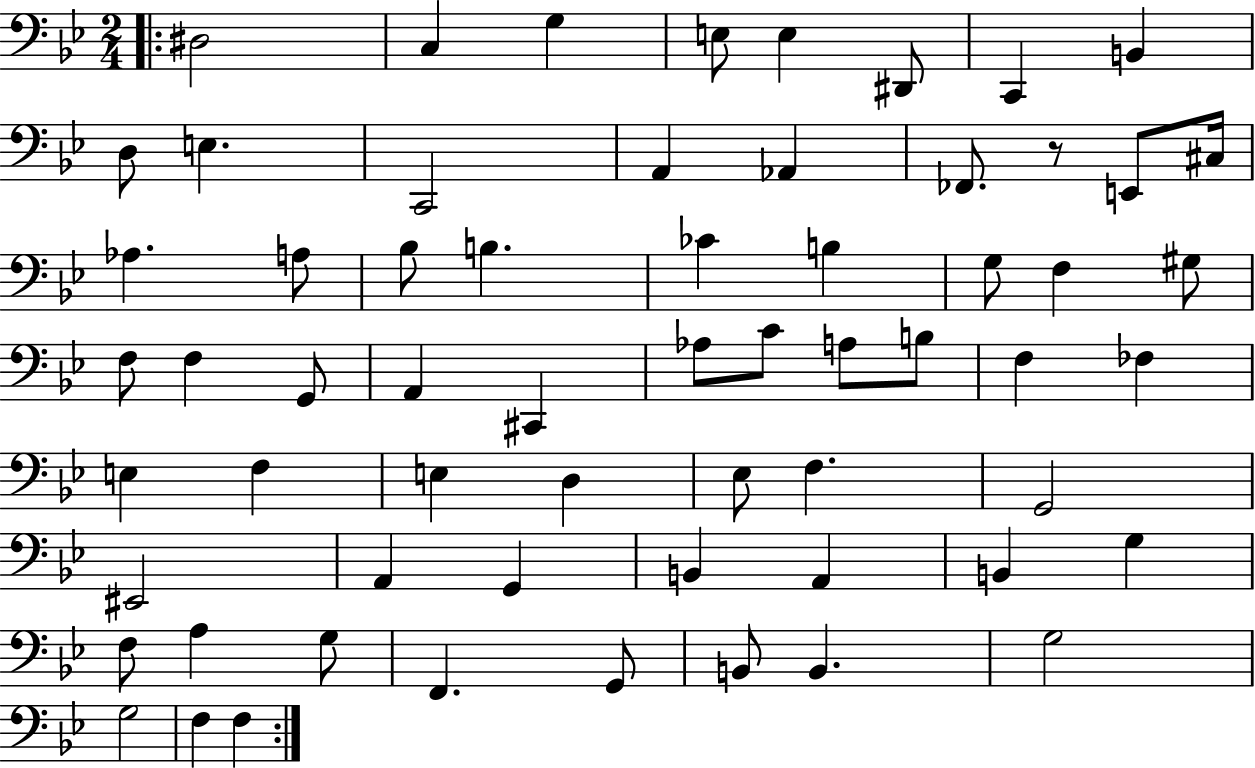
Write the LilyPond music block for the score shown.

{
  \clef bass
  \numericTimeSignature
  \time 2/4
  \key bes \major
  \repeat volta 2 { \bar ".|:" dis2 | c4 g4 | e8 e4 dis,8 | c,4 b,4 | \break d8 e4. | c,2 | a,4 aes,4 | fes,8. r8 e,8 cis16 | \break aes4. a8 | bes8 b4. | ces'4 b4 | g8 f4 gis8 | \break f8 f4 g,8 | a,4 cis,4 | aes8 c'8 a8 b8 | f4 fes4 | \break e4 f4 | e4 d4 | ees8 f4. | g,2 | \break eis,2 | a,4 g,4 | b,4 a,4 | b,4 g4 | \break f8 a4 g8 | f,4. g,8 | b,8 b,4. | g2 | \break g2 | f4 f4 | }
}